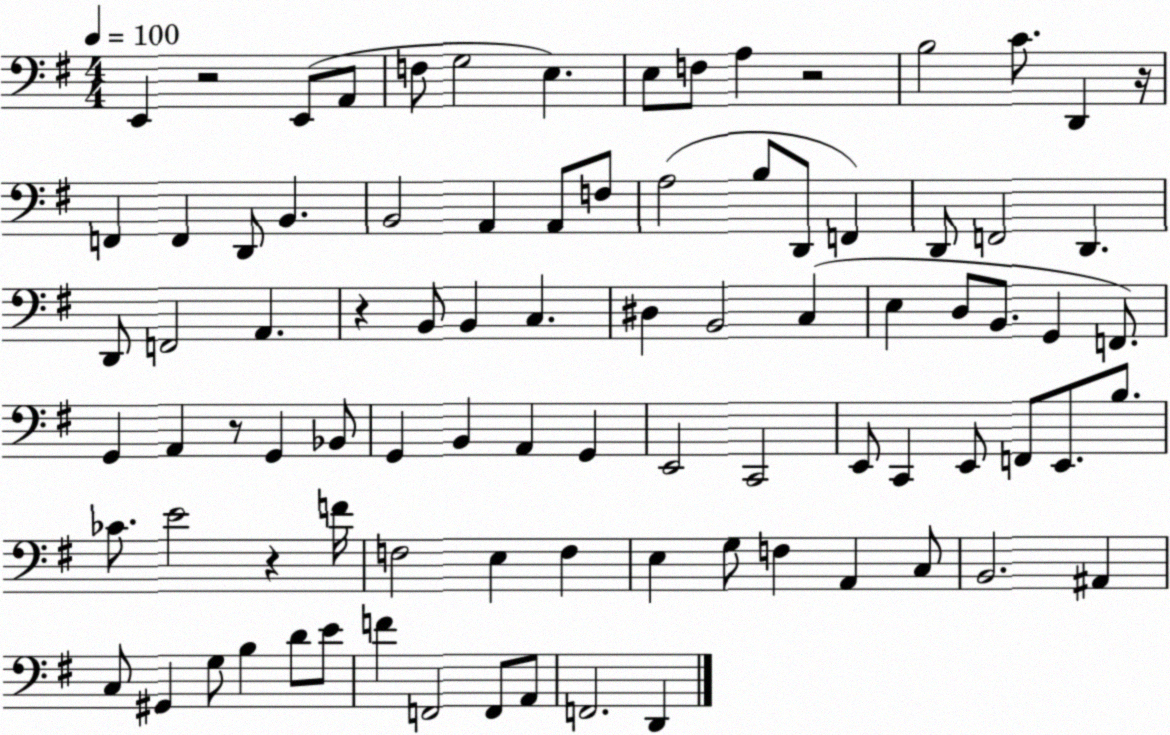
X:1
T:
M:4/4
L:1/8
Q:1/4=100
K:G clef=bass
E,,2 z4 (E,, A,, | =F, G,4 E,3) | E, =F, A,2 z4 | B,4 C3/2 D,,2 z/2 |
=F,,2 =F,,2 D,, B,,3 | B,,4 A,,2 A,, =F, | (A,4 B, D,, =F,,2) | D,, =F,,4 D,,3 |
D,, =F,,4 A,,3 | z2 B,, B,,2 C,3 | ^D,2 B,,4 (C,2 | E,2 D, B,,3/2 G,,2 =F,,3/2) |
G,,2 A,,2 z G,,2 _B,, | G,,2 B,,2 A,,2 G,,2 | E,,4 C,,4 | E,, C,,2 E,, =F,, E,,3/2 B,3/2 |
_C3/2 E4 z2 =F/2 | =F,4 E,2 =F,2 | E,2 G, =F,2 A,,2 C, | B,,6 ^A,,2 |
C, ^G,,2 =G, B,2 D E | =F2 =F,,4 =F,, A,, | =F,,6 D,,2 |]